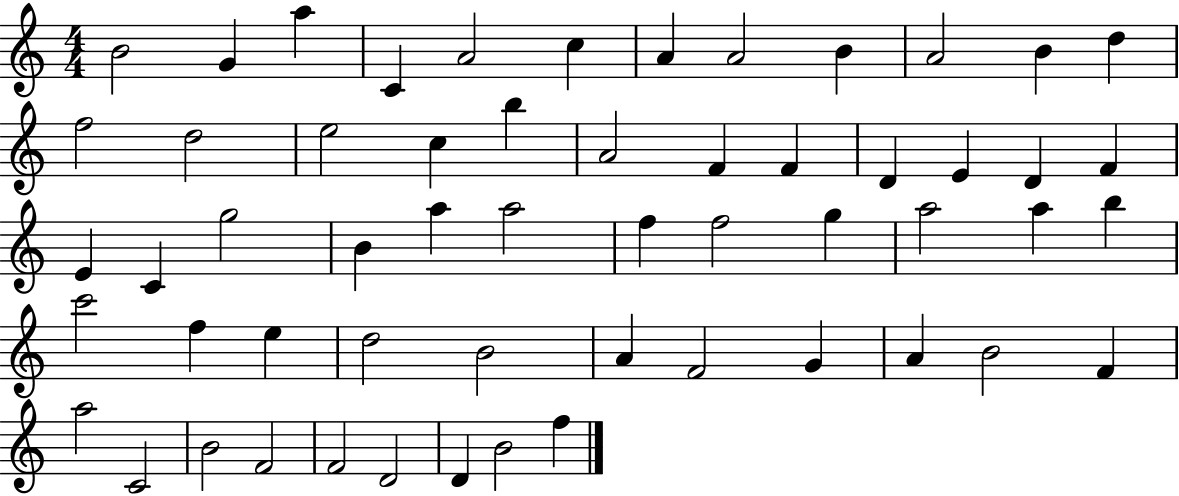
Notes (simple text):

B4/h G4/q A5/q C4/q A4/h C5/q A4/q A4/h B4/q A4/h B4/q D5/q F5/h D5/h E5/h C5/q B5/q A4/h F4/q F4/q D4/q E4/q D4/q F4/q E4/q C4/q G5/h B4/q A5/q A5/h F5/q F5/h G5/q A5/h A5/q B5/q C6/h F5/q E5/q D5/h B4/h A4/q F4/h G4/q A4/q B4/h F4/q A5/h C4/h B4/h F4/h F4/h D4/h D4/q B4/h F5/q